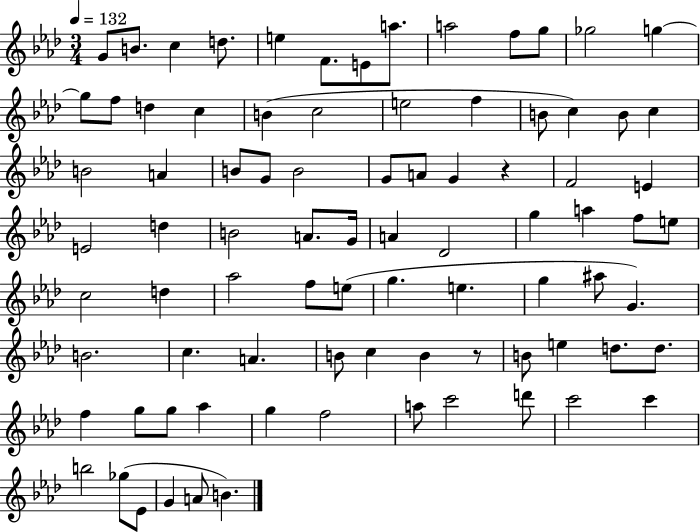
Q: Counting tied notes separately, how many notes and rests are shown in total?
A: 85